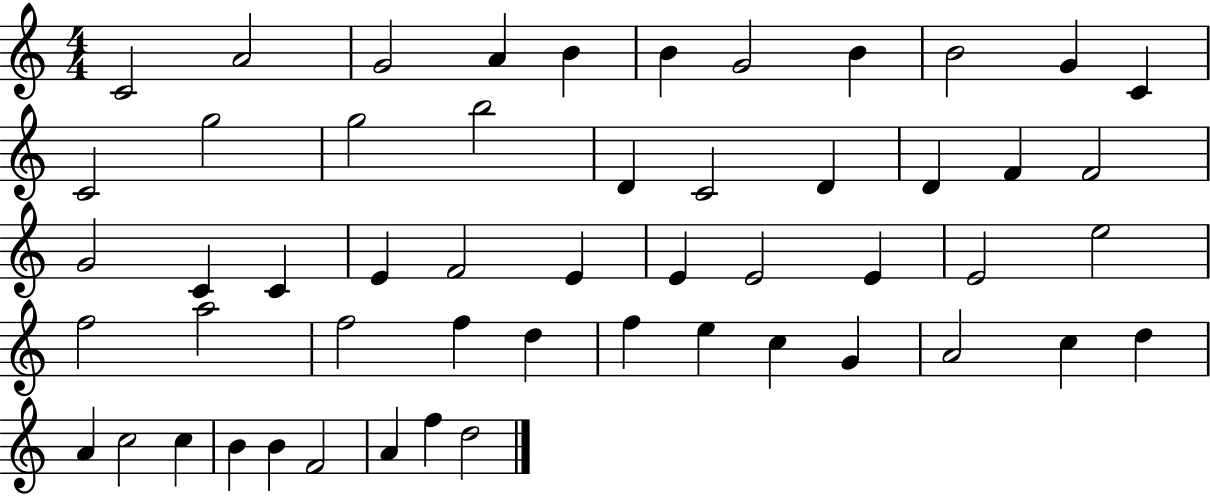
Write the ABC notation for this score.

X:1
T:
M:4/4
L:1/8
K:C
C4 A4 | G4 A2 B2 | B2 G4 B2 | B4 G2 C2 |
C4 g4 | g4 b4 | D2 C4 D2 | D2 F2 F4 |
G4 C2 C2 | E2 F4 E2 | E2 E4 E2 | E4 e4 |
f4 a4 | f4 f2 d2 | f2 e2 c2 G2 | A4 c2 d2 |
A2 c4 c2 | B2 B2 F4 | A2 f2 d4 |]